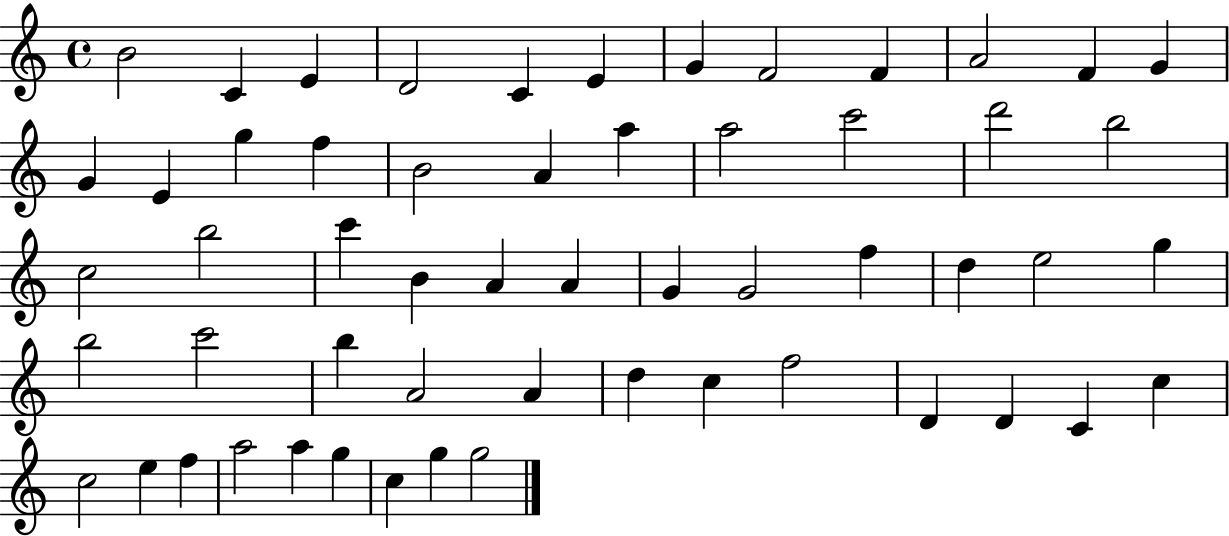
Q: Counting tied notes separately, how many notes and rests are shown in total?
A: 56